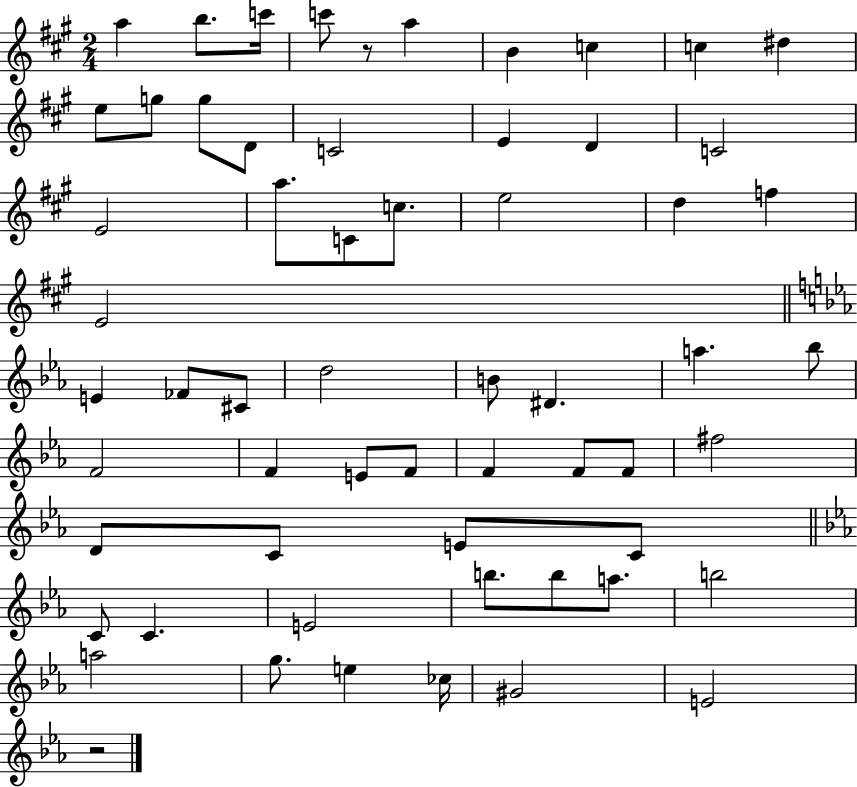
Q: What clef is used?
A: treble